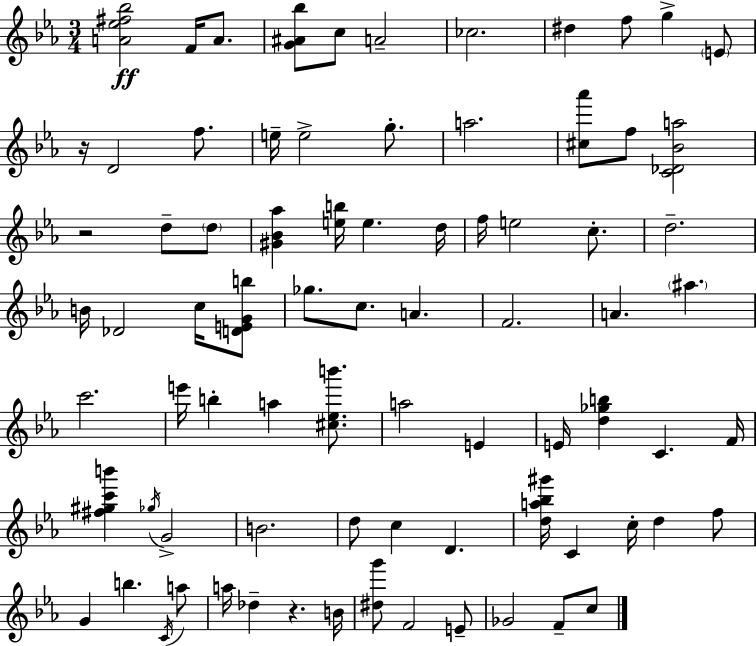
X:1
T:
M:3/4
L:1/8
K:Cm
!ff![=Ae^fb]4 =F/2 =A3/2 | [G^Ab] c !tenuto!=A4 | _c6 | ^d2 f !accent!g2 =E |
z/2 D4 f3/2 | !tenuto!=e/2 !accent!=e4 .g3/2 | =a6 | [^ca'] f [=C_DB=a]4 |
z4 !tenuto!d d | [^GBa]2 [=e=b]/2 =e3 d/2 | f/2 =e4 .c3/2 | !tenuto!d6 |
=B/2 _D4 c/2 [=D=EG=b] | _g3/2 c3/2 =A3 | F6 | =A3 ^a3 |
c'6 | =e'/2 .=b2 =a2 [^c_e=b']3/2 | =a4 =E2 | =E/2 [d_g=b]2 C3 F/2 |
[^f^gc'=b']2 {/_g/2} !accent!=G4 | =B6 | d c2 D3 | [d=ab^g']/2 C2 .c/2 d2 f |
G2 =b3 {/C/2} =a | =a/2 !tenuto!_d2 z3 =B/2 | [^dg'] F4 !tenuto!=E | _G4 !tenuto!F c |]